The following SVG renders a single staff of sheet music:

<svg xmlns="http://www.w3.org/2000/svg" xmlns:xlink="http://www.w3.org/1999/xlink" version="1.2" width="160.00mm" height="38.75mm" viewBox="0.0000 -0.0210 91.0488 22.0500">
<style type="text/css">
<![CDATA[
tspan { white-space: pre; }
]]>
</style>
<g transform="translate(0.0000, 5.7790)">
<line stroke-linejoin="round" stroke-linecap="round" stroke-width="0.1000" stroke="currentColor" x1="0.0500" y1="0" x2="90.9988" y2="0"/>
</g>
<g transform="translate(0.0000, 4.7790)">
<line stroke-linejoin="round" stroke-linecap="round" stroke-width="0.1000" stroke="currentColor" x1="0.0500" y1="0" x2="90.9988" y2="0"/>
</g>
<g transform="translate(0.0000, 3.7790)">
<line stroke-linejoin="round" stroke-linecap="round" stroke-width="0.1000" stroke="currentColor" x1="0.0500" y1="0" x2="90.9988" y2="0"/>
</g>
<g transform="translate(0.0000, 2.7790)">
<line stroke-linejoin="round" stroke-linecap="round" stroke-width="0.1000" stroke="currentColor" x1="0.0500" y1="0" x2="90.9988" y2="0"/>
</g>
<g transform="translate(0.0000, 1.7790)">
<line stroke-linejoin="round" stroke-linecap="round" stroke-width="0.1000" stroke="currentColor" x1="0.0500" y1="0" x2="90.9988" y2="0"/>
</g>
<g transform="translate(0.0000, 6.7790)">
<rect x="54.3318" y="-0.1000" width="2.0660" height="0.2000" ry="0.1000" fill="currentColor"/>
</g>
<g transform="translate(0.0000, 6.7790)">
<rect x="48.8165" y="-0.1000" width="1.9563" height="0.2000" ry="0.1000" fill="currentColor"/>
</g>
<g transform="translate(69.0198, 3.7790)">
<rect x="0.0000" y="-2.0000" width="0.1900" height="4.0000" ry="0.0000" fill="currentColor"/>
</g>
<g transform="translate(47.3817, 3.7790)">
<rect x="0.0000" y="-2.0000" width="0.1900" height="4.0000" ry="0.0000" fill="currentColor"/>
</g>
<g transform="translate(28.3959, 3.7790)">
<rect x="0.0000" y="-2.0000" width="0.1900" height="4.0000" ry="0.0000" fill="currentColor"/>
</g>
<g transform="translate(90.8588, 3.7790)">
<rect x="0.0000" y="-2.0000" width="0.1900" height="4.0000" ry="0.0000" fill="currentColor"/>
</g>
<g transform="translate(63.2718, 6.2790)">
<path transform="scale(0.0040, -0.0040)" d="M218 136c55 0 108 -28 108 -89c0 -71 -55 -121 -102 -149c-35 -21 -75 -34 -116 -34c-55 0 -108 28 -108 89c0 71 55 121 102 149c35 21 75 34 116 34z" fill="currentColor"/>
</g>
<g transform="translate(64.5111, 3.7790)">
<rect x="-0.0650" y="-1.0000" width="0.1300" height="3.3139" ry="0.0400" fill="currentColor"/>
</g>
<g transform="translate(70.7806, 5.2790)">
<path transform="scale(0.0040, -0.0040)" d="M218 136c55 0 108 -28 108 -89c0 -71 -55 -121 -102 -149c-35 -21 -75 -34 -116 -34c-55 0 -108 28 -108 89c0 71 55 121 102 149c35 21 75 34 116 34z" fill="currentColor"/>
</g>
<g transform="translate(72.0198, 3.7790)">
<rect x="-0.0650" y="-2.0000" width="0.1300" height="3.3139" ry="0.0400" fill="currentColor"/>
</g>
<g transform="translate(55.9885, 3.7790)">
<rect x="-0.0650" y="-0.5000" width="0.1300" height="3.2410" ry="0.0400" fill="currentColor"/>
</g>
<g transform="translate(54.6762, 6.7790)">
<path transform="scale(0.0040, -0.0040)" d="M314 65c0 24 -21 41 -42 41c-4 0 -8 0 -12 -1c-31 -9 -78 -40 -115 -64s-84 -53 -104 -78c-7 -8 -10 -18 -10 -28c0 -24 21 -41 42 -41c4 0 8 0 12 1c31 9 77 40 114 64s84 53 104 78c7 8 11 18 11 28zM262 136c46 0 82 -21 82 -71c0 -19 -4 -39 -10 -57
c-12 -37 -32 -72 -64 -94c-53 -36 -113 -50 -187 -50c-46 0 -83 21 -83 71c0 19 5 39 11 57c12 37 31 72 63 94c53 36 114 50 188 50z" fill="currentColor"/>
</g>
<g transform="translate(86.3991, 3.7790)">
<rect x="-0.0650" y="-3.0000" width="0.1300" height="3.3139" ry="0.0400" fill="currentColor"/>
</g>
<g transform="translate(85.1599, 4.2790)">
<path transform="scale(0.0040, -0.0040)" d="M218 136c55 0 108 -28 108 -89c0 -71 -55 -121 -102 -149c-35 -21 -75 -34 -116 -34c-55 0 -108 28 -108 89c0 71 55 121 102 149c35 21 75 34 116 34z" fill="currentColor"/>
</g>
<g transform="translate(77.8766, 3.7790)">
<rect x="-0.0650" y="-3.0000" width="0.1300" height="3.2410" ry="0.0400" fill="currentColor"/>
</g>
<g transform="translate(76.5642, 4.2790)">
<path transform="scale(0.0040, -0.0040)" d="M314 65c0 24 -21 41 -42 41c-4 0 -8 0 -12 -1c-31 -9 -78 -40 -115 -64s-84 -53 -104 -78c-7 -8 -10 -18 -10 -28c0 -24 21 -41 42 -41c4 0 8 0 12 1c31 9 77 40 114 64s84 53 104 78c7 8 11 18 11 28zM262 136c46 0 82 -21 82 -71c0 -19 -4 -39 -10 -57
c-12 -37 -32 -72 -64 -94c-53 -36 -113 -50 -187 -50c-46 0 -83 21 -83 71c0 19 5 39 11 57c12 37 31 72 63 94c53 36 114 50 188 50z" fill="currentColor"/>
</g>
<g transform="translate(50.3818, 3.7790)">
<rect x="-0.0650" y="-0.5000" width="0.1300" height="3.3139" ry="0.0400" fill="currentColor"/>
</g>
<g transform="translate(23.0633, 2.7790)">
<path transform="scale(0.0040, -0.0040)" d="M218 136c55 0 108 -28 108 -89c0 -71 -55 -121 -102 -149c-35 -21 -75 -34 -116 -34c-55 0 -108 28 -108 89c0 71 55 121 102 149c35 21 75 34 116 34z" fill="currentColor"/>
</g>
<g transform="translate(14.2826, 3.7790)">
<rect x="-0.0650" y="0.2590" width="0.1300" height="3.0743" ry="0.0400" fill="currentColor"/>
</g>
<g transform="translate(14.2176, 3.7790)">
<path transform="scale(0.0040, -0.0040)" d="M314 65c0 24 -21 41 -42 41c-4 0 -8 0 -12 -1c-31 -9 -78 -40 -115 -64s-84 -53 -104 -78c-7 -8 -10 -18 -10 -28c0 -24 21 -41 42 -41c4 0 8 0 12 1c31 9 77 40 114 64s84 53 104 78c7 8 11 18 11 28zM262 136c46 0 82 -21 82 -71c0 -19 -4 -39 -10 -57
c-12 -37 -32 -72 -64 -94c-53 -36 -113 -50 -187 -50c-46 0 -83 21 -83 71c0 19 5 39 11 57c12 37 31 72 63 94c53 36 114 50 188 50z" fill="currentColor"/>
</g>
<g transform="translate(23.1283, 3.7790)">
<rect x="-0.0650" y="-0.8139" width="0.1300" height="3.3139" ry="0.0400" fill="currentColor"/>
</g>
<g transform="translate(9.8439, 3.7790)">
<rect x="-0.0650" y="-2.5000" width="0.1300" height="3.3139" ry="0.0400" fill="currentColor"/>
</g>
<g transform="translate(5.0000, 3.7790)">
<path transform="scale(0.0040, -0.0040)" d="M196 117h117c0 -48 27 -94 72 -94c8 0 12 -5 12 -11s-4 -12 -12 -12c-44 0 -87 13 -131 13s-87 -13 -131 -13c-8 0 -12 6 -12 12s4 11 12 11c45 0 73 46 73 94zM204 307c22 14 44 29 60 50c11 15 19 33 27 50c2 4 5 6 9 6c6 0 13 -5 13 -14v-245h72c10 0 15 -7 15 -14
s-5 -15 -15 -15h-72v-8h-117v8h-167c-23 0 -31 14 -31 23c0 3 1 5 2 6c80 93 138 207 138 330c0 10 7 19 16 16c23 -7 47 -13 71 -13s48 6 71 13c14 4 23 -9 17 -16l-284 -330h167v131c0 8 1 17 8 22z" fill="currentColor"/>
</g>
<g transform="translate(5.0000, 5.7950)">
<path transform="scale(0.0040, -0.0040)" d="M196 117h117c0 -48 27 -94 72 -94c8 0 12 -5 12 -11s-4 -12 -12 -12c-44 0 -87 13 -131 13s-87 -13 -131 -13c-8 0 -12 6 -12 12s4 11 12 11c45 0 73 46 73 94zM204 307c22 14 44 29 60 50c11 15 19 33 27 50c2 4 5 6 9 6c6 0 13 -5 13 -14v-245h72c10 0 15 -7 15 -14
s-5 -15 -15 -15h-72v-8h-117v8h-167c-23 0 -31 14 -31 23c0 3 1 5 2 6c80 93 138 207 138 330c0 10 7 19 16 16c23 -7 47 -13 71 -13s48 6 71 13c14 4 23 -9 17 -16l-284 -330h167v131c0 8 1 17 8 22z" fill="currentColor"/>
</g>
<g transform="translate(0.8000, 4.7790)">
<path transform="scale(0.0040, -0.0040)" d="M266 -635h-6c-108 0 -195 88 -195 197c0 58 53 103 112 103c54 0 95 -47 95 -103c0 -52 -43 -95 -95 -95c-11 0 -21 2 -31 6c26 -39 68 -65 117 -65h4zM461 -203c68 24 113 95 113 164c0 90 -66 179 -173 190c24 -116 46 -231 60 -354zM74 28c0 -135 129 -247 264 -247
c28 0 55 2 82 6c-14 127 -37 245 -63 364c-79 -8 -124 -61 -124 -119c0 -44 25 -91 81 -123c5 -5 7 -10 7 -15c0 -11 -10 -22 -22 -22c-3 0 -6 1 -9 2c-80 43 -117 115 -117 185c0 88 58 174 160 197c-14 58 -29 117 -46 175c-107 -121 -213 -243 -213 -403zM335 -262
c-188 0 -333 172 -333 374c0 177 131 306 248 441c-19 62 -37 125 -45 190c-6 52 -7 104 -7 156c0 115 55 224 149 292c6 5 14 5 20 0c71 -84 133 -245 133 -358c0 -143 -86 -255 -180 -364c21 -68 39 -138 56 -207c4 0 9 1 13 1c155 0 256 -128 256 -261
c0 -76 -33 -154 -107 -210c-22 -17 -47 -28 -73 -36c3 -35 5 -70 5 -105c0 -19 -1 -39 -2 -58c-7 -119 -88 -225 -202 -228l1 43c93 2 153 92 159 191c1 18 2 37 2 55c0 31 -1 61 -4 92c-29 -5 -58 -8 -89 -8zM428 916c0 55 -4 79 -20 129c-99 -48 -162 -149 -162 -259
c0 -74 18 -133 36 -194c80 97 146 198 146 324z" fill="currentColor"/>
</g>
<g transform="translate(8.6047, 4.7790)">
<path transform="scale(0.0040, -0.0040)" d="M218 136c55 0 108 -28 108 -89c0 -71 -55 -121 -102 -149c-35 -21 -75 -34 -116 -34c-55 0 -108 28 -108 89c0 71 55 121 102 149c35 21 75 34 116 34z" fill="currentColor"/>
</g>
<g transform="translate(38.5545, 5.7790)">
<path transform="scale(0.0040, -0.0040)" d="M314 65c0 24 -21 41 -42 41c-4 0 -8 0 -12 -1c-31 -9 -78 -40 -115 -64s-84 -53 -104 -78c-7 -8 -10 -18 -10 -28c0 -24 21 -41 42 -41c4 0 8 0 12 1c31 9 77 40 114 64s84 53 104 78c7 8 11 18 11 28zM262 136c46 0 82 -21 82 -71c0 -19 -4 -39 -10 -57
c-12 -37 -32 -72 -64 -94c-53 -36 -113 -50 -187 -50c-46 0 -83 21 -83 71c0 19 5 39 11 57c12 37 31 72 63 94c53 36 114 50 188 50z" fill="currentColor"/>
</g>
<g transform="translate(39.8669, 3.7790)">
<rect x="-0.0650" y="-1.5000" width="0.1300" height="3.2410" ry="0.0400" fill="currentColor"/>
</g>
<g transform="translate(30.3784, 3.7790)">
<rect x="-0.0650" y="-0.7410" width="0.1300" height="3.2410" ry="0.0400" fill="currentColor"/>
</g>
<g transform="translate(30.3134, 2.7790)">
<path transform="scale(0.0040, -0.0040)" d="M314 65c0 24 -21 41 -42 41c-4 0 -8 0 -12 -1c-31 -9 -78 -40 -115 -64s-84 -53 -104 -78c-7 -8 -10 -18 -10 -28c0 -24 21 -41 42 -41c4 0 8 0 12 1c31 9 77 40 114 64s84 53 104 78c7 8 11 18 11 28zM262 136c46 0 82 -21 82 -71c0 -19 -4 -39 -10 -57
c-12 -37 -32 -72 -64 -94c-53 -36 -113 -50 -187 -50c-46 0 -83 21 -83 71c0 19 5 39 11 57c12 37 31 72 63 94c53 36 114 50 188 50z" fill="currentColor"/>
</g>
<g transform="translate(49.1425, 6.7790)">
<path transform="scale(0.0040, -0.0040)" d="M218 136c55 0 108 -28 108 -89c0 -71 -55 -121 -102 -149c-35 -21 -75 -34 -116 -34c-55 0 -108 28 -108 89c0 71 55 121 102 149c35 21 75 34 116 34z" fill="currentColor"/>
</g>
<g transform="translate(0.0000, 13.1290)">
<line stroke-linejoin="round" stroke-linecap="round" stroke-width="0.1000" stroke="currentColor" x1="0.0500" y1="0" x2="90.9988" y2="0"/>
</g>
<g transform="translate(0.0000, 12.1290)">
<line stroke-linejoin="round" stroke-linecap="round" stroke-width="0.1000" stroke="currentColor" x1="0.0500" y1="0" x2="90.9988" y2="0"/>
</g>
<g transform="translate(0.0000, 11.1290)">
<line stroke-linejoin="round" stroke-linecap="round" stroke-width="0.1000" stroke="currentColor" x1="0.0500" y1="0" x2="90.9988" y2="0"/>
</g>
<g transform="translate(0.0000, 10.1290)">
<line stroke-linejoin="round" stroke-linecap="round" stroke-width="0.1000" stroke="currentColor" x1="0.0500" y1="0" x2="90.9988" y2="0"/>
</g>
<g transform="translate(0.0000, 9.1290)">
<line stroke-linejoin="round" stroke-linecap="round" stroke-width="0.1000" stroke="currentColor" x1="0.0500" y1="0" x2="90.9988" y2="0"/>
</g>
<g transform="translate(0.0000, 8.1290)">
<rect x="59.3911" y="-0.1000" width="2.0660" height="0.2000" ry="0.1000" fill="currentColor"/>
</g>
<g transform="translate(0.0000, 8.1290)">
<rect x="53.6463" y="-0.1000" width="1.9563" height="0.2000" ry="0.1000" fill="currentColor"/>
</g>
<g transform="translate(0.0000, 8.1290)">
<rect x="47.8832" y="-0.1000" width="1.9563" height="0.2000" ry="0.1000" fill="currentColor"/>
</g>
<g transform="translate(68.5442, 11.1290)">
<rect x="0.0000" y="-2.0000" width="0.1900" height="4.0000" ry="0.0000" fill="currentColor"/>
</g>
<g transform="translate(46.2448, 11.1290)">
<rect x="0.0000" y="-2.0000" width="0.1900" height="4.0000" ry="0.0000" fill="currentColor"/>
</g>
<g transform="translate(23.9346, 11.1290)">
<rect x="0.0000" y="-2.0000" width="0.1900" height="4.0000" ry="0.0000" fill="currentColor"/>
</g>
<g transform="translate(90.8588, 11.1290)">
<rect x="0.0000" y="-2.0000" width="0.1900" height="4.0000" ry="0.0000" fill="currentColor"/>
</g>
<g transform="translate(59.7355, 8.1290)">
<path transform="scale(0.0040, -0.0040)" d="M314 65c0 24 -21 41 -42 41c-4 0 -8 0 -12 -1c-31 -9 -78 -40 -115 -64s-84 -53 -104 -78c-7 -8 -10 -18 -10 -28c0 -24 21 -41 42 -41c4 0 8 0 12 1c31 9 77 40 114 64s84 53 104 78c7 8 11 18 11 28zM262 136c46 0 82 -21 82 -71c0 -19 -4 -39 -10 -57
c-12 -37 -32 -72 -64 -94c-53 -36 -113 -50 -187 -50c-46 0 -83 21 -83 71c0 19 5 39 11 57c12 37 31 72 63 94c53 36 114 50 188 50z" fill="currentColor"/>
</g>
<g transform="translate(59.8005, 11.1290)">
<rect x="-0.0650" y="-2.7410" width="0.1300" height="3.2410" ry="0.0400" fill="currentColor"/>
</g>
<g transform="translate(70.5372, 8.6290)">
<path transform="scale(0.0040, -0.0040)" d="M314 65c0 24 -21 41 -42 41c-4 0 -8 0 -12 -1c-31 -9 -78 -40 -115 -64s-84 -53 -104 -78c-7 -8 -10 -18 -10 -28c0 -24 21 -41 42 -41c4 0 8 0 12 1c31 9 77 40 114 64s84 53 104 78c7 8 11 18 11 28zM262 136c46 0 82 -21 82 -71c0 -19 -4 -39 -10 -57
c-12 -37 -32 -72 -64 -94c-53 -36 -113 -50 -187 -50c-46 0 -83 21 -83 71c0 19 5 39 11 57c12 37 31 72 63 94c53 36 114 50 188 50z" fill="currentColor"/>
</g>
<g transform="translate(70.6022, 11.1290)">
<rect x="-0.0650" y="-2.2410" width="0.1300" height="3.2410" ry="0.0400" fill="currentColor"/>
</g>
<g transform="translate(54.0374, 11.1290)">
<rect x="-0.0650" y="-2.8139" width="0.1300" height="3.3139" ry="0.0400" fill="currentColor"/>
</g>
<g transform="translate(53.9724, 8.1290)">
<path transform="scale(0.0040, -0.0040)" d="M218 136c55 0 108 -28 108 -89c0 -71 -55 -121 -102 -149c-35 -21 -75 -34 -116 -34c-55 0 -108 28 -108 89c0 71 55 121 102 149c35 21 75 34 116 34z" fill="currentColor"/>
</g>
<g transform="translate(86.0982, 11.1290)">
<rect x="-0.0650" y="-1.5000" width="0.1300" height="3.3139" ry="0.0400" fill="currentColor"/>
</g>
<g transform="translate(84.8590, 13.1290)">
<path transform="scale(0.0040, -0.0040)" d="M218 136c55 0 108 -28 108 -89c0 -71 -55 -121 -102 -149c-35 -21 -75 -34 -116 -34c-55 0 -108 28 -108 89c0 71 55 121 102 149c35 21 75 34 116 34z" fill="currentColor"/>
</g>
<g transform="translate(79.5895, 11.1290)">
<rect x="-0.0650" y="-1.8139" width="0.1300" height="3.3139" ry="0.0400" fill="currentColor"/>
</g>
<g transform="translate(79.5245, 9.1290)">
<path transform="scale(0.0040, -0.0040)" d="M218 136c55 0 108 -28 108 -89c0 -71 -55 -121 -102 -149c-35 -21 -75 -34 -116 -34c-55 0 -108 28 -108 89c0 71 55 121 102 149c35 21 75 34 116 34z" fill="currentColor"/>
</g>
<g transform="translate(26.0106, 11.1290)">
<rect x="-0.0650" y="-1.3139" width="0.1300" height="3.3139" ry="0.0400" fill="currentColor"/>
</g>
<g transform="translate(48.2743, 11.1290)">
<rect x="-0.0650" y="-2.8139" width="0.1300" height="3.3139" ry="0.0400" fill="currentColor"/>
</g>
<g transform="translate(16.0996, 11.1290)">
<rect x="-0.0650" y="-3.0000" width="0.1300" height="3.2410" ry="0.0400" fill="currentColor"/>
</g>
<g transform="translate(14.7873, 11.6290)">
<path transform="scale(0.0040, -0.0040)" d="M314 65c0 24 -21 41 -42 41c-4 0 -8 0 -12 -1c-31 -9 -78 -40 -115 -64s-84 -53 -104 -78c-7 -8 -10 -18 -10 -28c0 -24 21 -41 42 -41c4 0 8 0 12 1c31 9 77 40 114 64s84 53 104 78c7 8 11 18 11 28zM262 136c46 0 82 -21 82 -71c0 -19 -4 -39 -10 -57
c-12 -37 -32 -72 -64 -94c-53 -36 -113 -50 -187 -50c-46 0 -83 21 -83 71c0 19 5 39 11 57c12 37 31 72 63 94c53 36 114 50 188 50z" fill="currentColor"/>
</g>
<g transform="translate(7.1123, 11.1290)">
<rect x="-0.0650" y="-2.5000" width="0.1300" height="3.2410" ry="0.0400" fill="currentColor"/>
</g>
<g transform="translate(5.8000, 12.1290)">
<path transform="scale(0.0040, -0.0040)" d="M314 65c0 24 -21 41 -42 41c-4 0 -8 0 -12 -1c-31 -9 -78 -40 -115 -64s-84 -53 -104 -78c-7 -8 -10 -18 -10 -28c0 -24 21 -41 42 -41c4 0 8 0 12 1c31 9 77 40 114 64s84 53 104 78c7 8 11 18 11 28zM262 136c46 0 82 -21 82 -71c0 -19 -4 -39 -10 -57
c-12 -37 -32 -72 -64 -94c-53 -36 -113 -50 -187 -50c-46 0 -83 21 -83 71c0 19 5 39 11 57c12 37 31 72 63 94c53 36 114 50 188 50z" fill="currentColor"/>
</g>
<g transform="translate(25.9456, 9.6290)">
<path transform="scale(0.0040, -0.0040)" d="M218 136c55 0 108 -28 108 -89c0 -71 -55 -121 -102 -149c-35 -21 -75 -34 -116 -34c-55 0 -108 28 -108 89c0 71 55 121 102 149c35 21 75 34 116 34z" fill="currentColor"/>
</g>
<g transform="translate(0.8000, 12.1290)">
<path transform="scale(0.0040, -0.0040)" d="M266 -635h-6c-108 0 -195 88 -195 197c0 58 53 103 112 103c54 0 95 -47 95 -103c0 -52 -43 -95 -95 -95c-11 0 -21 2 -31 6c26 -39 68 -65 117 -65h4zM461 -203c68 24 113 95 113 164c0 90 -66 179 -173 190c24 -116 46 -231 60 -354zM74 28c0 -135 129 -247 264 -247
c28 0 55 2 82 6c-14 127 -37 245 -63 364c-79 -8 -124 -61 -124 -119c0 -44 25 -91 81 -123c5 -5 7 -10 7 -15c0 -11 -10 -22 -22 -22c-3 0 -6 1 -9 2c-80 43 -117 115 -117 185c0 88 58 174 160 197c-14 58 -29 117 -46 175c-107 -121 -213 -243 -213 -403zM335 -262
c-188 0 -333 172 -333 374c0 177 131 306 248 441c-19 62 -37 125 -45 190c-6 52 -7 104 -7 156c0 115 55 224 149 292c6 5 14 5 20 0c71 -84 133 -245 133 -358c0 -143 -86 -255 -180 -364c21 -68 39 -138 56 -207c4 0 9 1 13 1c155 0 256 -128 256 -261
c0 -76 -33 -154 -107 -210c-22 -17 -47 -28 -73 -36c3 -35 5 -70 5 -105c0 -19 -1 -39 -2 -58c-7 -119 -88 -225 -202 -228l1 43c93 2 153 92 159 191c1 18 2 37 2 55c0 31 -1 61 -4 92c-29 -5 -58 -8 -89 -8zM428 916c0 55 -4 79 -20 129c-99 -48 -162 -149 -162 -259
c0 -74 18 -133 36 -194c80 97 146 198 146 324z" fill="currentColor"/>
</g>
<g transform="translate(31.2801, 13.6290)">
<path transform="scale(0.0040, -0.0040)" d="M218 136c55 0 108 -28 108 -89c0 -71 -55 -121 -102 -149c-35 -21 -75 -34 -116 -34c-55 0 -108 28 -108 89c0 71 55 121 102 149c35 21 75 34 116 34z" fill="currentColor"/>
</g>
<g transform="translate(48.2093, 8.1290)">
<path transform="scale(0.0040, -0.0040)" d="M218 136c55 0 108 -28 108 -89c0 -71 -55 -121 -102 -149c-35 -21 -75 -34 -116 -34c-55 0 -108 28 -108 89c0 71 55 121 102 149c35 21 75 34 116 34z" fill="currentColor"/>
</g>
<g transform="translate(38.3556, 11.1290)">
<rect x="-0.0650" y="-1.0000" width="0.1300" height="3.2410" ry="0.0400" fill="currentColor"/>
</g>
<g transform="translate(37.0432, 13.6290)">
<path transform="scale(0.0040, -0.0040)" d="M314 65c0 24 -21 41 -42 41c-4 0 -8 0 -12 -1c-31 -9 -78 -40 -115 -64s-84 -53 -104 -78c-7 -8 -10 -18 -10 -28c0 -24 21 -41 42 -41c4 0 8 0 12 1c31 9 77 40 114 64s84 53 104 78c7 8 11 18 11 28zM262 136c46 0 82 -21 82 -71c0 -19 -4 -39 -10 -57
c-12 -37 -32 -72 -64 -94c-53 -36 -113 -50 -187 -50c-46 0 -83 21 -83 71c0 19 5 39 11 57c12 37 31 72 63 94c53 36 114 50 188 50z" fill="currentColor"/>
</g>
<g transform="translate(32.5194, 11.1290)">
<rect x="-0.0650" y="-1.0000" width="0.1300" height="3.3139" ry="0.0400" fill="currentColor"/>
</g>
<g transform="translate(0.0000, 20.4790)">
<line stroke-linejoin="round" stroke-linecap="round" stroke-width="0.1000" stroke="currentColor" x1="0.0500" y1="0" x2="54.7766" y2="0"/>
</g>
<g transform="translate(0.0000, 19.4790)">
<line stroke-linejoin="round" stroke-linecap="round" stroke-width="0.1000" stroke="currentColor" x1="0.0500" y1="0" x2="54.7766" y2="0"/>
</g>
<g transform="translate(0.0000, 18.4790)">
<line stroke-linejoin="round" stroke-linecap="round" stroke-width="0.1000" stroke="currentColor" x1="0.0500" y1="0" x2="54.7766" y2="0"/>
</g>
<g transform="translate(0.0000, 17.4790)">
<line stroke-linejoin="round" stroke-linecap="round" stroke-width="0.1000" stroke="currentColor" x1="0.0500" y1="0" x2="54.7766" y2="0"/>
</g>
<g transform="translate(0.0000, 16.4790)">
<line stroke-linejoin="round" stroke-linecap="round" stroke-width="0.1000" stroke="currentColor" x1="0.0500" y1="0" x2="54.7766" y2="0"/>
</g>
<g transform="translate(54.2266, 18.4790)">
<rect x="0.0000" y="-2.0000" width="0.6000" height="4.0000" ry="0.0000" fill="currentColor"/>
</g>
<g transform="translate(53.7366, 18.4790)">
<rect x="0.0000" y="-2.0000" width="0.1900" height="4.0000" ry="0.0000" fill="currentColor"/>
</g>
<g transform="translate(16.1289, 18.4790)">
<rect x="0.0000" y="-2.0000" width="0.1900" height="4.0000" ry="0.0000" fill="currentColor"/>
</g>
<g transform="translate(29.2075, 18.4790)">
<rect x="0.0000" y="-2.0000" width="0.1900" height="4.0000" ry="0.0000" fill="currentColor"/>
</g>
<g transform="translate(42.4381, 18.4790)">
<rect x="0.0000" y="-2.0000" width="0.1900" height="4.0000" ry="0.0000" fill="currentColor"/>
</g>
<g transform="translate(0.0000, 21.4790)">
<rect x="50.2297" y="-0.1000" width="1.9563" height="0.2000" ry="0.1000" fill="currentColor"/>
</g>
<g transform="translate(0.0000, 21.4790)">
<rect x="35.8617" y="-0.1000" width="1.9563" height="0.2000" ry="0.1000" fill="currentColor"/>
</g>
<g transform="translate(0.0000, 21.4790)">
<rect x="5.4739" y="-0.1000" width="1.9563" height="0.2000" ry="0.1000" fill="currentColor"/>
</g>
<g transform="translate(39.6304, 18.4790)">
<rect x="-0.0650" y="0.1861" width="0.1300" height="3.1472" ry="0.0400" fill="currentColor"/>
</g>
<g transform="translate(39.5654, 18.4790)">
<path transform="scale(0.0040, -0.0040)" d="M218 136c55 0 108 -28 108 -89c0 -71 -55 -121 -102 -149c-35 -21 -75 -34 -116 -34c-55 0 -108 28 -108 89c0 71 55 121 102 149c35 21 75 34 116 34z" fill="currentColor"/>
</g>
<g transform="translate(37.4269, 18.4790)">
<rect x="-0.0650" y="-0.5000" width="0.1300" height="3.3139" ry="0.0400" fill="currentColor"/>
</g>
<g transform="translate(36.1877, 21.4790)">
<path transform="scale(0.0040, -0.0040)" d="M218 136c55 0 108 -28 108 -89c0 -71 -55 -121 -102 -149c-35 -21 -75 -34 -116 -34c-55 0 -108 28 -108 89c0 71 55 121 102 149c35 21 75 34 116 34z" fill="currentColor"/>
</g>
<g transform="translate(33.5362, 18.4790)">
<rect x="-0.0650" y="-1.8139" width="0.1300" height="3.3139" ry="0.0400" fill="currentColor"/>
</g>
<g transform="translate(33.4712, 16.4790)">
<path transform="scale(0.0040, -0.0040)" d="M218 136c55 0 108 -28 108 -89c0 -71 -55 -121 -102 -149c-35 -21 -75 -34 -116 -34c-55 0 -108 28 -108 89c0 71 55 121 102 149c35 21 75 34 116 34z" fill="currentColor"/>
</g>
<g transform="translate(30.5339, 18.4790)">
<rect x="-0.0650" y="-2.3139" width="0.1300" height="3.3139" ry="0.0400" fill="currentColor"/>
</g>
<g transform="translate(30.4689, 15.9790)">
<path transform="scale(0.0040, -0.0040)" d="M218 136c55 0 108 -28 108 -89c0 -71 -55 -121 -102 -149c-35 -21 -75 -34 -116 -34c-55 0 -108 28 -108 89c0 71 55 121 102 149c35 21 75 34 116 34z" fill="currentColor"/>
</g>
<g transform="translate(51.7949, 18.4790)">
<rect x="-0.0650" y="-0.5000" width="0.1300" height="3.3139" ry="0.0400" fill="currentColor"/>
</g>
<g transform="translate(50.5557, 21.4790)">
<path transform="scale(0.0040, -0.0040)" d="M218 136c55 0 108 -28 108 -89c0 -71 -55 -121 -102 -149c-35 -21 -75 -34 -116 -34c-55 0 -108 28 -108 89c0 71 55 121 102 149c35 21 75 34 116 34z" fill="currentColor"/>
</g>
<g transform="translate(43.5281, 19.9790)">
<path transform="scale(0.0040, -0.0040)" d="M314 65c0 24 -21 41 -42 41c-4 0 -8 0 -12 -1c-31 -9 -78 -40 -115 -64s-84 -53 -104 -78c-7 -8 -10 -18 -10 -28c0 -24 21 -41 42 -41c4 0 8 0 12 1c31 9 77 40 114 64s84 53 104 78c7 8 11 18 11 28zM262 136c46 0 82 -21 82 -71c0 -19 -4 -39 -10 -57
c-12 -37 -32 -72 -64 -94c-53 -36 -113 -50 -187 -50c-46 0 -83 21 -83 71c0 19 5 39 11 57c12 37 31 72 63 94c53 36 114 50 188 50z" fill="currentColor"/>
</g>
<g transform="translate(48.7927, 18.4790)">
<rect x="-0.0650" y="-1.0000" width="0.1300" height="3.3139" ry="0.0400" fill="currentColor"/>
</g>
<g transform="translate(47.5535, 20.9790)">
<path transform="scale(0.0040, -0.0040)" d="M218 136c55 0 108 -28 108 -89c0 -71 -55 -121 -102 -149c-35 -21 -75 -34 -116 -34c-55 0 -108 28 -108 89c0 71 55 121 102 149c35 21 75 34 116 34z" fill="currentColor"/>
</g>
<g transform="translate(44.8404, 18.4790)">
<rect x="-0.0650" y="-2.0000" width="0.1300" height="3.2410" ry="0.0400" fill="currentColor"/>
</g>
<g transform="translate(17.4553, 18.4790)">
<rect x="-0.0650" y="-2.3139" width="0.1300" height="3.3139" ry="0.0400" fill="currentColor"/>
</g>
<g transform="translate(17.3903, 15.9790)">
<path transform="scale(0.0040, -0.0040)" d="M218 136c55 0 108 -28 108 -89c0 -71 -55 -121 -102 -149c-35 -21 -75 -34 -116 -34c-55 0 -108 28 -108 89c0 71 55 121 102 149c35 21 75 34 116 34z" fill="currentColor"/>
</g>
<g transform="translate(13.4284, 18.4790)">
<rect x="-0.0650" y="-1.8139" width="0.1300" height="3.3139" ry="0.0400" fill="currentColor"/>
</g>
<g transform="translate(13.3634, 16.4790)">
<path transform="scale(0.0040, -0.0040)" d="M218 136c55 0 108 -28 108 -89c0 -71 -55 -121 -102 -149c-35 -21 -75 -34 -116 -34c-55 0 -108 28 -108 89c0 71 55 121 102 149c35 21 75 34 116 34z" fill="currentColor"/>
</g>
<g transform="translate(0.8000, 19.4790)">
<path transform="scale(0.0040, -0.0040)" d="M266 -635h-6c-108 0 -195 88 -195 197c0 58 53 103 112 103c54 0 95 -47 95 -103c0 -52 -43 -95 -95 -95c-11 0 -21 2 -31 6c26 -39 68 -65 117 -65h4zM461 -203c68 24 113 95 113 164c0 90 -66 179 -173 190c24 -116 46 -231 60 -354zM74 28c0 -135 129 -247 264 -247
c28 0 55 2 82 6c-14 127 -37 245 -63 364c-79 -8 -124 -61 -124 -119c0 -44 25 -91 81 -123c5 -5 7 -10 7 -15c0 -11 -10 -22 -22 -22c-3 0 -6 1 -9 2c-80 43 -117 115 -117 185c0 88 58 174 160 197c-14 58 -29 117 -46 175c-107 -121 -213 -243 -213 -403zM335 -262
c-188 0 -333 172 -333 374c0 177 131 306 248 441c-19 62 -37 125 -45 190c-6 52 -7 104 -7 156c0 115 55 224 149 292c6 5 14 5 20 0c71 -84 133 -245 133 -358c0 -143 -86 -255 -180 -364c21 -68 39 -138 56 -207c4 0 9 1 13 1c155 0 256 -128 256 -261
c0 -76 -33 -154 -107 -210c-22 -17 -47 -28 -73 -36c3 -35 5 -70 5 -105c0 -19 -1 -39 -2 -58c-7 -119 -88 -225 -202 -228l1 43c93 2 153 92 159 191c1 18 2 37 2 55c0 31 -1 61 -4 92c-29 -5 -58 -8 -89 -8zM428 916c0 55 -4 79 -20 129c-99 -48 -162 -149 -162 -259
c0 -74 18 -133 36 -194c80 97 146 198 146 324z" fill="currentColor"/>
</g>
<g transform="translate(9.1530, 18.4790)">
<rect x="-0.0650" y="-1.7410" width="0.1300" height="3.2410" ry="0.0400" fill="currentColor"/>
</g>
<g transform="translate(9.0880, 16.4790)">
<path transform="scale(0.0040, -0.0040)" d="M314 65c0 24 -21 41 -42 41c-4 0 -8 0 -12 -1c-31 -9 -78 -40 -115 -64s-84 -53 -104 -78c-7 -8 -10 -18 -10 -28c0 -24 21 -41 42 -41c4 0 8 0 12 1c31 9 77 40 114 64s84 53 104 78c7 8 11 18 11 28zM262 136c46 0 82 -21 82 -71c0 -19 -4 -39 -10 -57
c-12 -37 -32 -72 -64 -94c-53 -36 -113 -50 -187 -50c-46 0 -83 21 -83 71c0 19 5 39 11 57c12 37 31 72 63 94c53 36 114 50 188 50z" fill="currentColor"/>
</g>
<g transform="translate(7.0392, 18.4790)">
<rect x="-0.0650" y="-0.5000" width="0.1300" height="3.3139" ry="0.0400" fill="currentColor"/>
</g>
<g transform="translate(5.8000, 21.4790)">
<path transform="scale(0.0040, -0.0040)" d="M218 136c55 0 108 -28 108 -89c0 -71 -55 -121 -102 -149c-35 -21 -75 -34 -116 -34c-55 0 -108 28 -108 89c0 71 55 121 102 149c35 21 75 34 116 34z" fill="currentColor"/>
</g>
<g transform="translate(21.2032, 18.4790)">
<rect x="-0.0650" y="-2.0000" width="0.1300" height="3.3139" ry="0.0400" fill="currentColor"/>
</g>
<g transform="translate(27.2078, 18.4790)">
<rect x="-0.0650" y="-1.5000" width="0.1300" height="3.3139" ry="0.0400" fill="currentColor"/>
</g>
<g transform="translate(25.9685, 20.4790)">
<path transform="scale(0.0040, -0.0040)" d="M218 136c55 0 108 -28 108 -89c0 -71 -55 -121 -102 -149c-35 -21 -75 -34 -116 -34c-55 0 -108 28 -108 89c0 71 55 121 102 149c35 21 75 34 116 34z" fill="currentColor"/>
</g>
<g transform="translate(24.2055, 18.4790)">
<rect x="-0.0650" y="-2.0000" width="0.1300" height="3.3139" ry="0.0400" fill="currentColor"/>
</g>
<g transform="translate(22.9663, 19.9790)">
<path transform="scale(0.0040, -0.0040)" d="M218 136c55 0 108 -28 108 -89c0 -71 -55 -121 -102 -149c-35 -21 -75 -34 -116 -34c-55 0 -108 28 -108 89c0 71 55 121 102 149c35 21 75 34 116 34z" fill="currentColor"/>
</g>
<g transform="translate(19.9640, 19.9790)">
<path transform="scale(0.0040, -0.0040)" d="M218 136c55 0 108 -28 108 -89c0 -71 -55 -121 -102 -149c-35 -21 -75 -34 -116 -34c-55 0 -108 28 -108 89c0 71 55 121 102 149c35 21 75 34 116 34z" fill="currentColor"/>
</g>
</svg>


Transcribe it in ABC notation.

X:1
T:
M:4/4
L:1/8
K:C
G2 B4 d2 | d4 E4 | C2 C4 D2 | F2 A4 A2 |
G4 A4 | e2 D2 D4 | a2 a2 a4 | g4 f2 E2 |
C2 f4 f2 | g2 F2 F2 E2 | g2 f2 C2 B2 | F4 D2 C2 |]